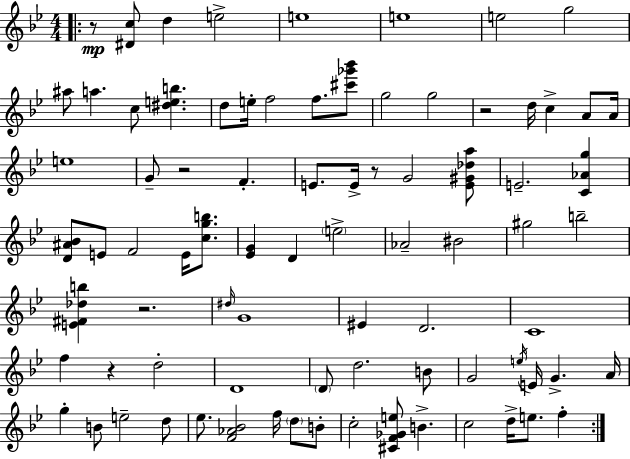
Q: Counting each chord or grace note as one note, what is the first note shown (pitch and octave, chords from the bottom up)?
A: [D#4,C5]